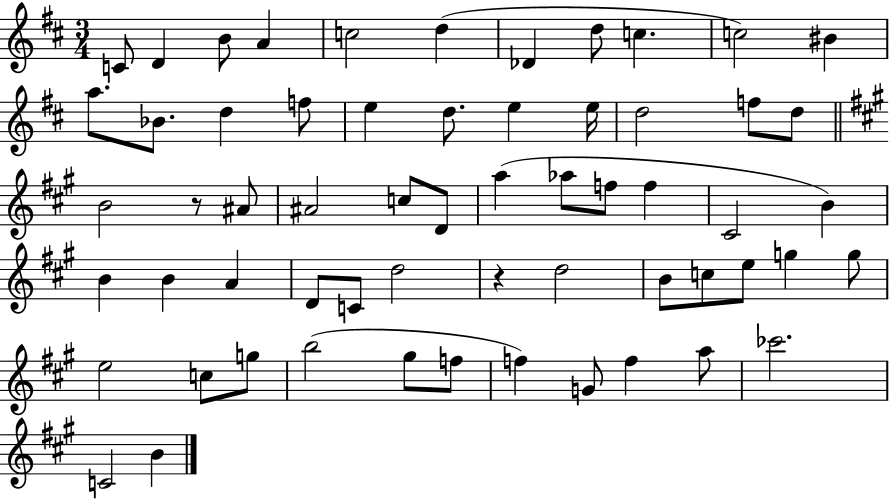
X:1
T:
M:3/4
L:1/8
K:D
=C D2 B A2 | =c4 (d2 | _D2 =d =c3 | =c4) ^B2 |
a3/2 _B3/2 d2 =f | e2 d3/2 e2 e/2 | d4 =f d ||
K:A
B4 z ^A | ^A4 =c D | (a2 _a =f =f2 | C4 B2) |
B2 B2 A2 | D =C d4 | z2 d4 | B =c e =g2 =g |
e4 =c =g | (b4 g =f | =f2) =G =f2 a | _c'6 |
=C4 B2 |]